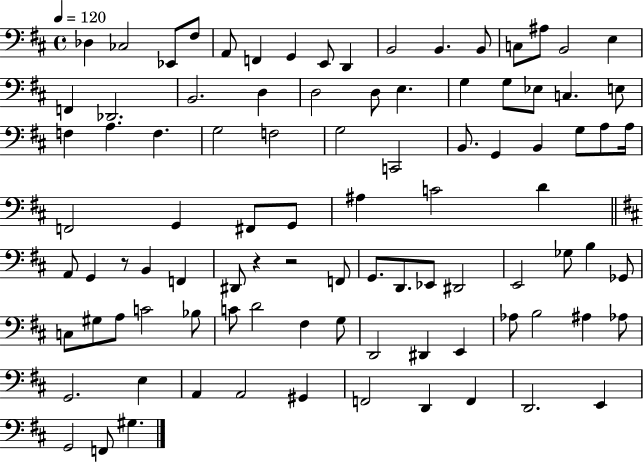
{
  \clef bass
  \time 4/4
  \defaultTimeSignature
  \key d \major
  \tempo 4 = 120
  des4 ces2 ees,8 fis8 | a,8 f,4 g,4 e,8 d,4 | b,2 b,4. b,8 | c8 ais8 b,2 e4 | \break f,4 des,2. | b,2. d4 | d2 d8 e4. | g4 g8 ees8 c4. e8 | \break f4 a4. f4. | g2 f2 | g2 c,2 | b,8. g,4 b,4 g8 a8 a16 | \break f,2 g,4 fis,8 g,8 | ais4 c'2 d'4 | \bar "||" \break \key d \major a,8 g,4 r8 b,4 f,4 | dis,8 r4 r2 f,8 | g,8. d,8. ees,8 dis,2 | e,2 ges8 b4 ges,8 | \break c8 gis8 a8 c'2 bes8 | c'8 d'2 fis4 g8 | d,2 dis,4 e,4 | aes8 b2 ais4 aes8 | \break g,2. e4 | a,4 a,2 gis,4 | f,2 d,4 f,4 | d,2. e,4 | \break g,2 f,8 gis4. | \bar "|."
}